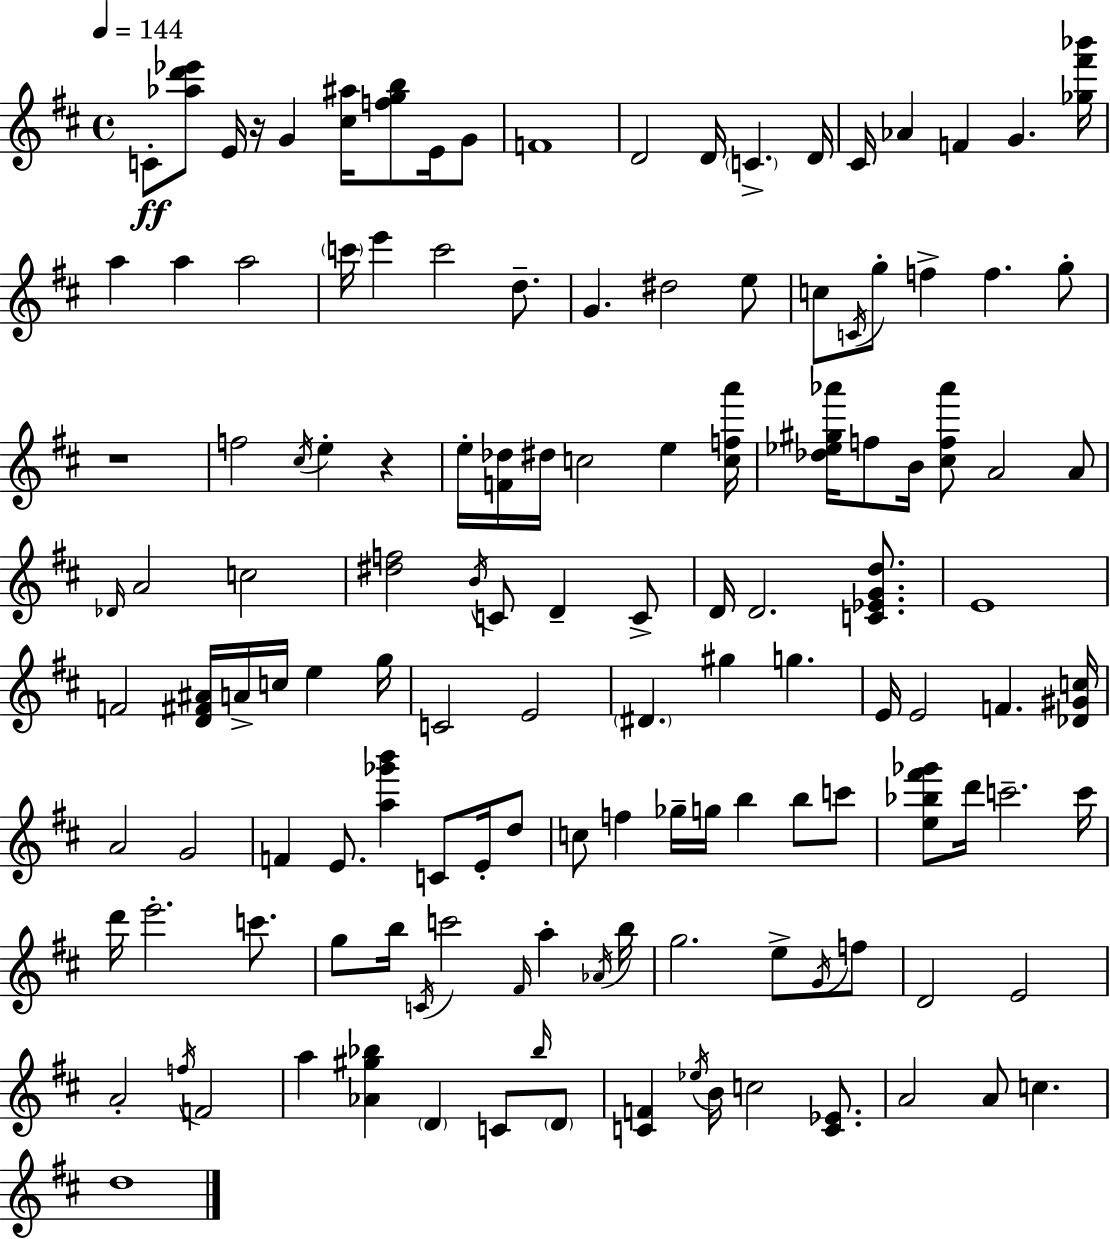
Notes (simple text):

C4/e [Ab5,D6,Eb6]/e E4/s R/s G4/q [C#5,A#5]/s [F5,G5,B5]/e E4/s G4/e F4/w D4/h D4/s C4/q. D4/s C#4/s Ab4/q F4/q G4/q. [Gb5,F#6,Bb6]/s A5/q A5/q A5/h C6/s E6/q C6/h D5/e. G4/q. D#5/h E5/e C5/e {C4/s} G5/e F5/q F5/q. G5/e R/w F5/h {C#5/s} E5/q R/q E5/s [F4,Db5]/s D#5/s C5/h E5/q [C5,F5,A6]/s [Db5,Eb5,G#5,Ab6]/s F5/e B4/s [C#5,F5,Ab6]/e A4/h A4/e {Db4/s} A4/h C5/h [D#5,F5]/h {B4/s} C4/e D4/q C4/e D4/s D4/h. [C4,Eb4,G4,D5]/e. E4/w F4/h [D4,F#4,A#4]/s A4/s C5/s E5/q G5/s C4/h E4/h D#4/q. G#5/q G5/q. E4/s E4/h F4/q. [Db4,G#4,C5]/s A4/h G4/h F4/q E4/e. [A5,Gb6,B6]/q C4/e E4/s D5/e C5/e F5/q Gb5/s G5/s B5/q B5/e C6/e [E5,Bb5,F#6,Gb6]/e D6/s C6/h. C6/s D6/s E6/h. C6/e. G5/e B5/s {C4/s} C6/h {F#4/s} A5/q {Ab4/s} B5/s G5/h. E5/e {G4/s} F5/e D4/h E4/h A4/h {F5/s} F4/h A5/q [Ab4,G#5,Bb5]/q D4/q C4/e {Bb5/s} D4/e [C4,F4]/q {Eb5/s} B4/s C5/h [C4,Eb4]/e. A4/h A4/e C5/q. D5/w